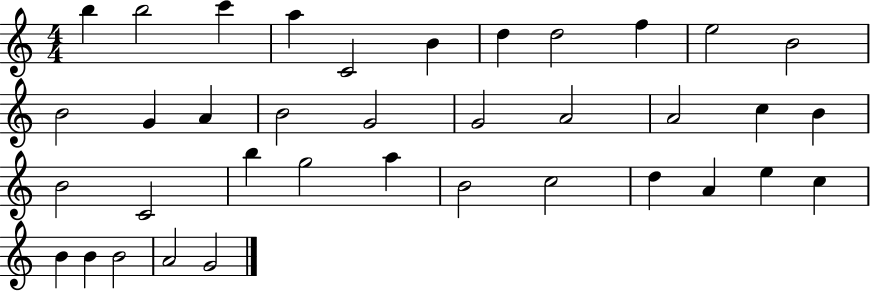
{
  \clef treble
  \numericTimeSignature
  \time 4/4
  \key c \major
  b''4 b''2 c'''4 | a''4 c'2 b'4 | d''4 d''2 f''4 | e''2 b'2 | \break b'2 g'4 a'4 | b'2 g'2 | g'2 a'2 | a'2 c''4 b'4 | \break b'2 c'2 | b''4 g''2 a''4 | b'2 c''2 | d''4 a'4 e''4 c''4 | \break b'4 b'4 b'2 | a'2 g'2 | \bar "|."
}